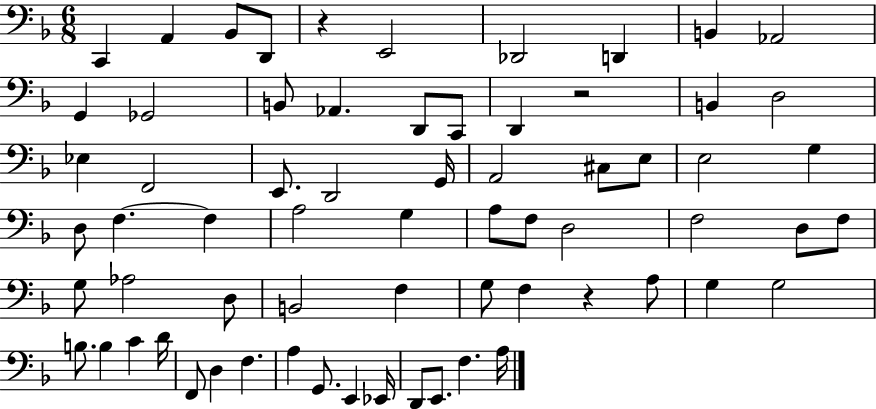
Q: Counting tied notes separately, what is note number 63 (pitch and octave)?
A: F3